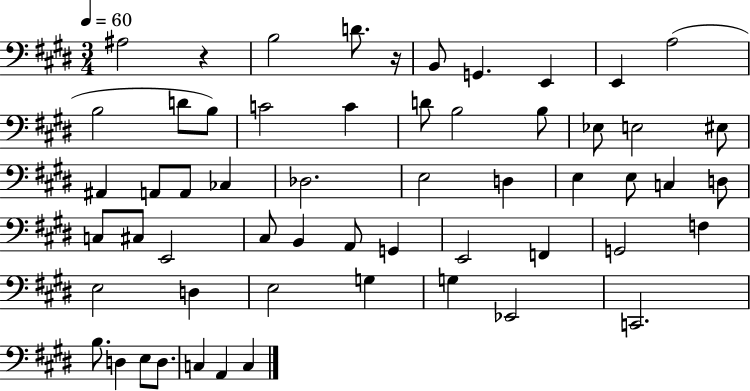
A#3/h R/q B3/h D4/e. R/s B2/e G2/q. E2/q E2/q A3/h B3/h D4/e B3/e C4/h C4/q D4/e B3/h B3/e Eb3/e E3/h E#3/e A#2/q A2/e A2/e Cb3/q Db3/h. E3/h D3/q E3/q E3/e C3/q D3/e C3/e C#3/e E2/h C#3/e B2/q A2/e G2/q E2/h F2/q G2/h F3/q E3/h D3/q E3/h G3/q G3/q Eb2/h C2/h. B3/e. D3/q E3/e D3/e. C3/q A2/q C3/q